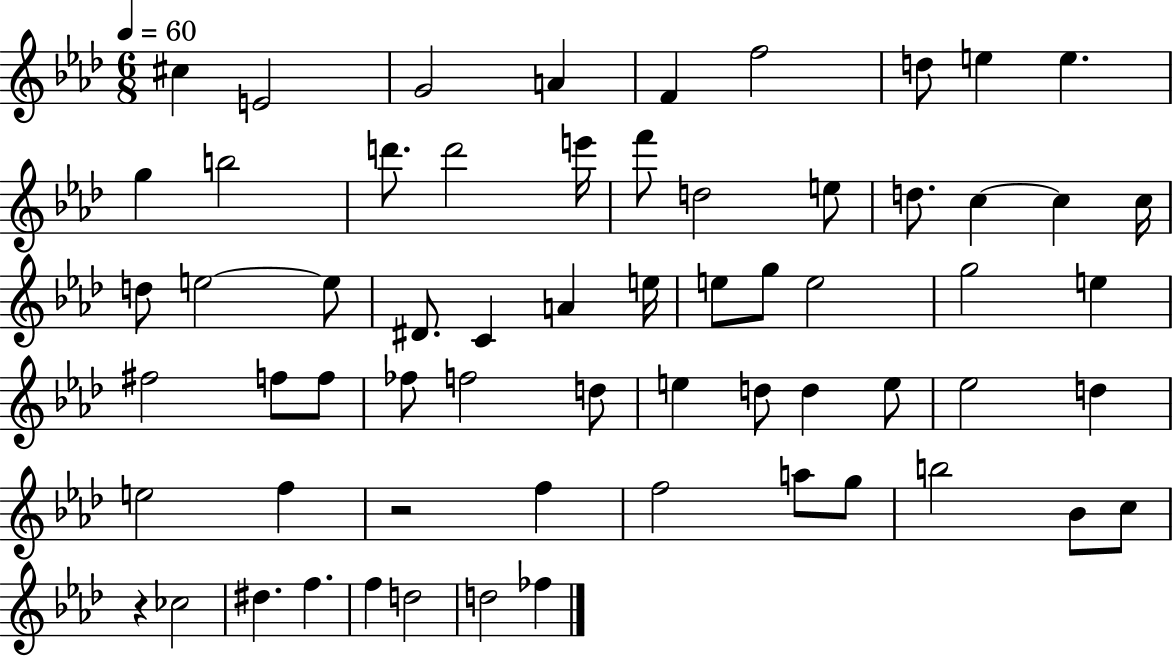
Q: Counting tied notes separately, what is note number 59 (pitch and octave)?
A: D5